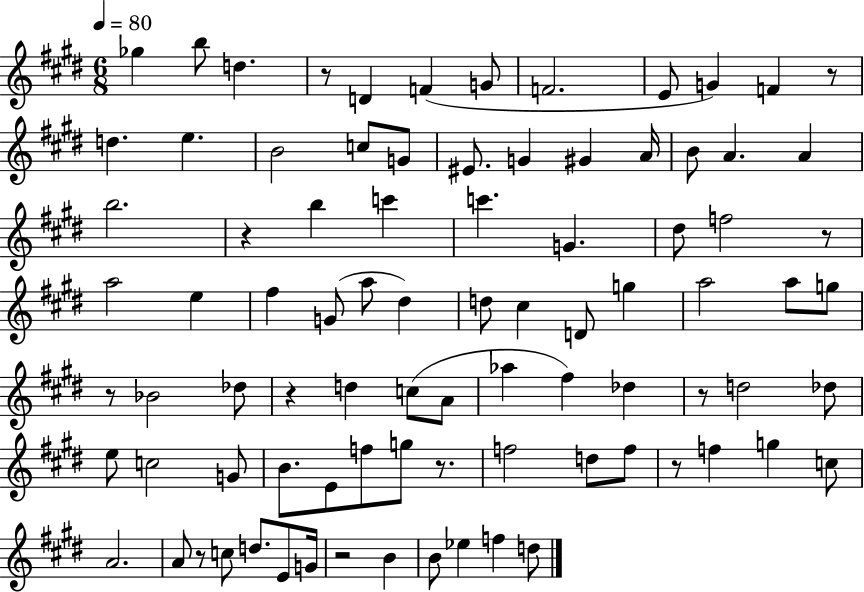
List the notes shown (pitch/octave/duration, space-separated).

Gb5/q B5/e D5/q. R/e D4/q F4/q G4/e F4/h. E4/e G4/q F4/q R/e D5/q. E5/q. B4/h C5/e G4/e E#4/e. G4/q G#4/q A4/s B4/e A4/q. A4/q B5/h. R/q B5/q C6/q C6/q. G4/q. D#5/e F5/h R/e A5/h E5/q F#5/q G4/e A5/e D#5/q D5/e C#5/q D4/e G5/q A5/h A5/e G5/e R/e Bb4/h Db5/e R/q D5/q C5/e A4/e Ab5/q F#5/q Db5/q R/e D5/h Db5/e E5/e C5/h G4/e B4/e. E4/e F5/e G5/e R/e. F5/h D5/e F5/e R/e F5/q G5/q C5/e A4/h. A4/e R/e C5/e D5/e. E4/e G4/s R/h B4/q B4/e Eb5/q F5/q D5/e